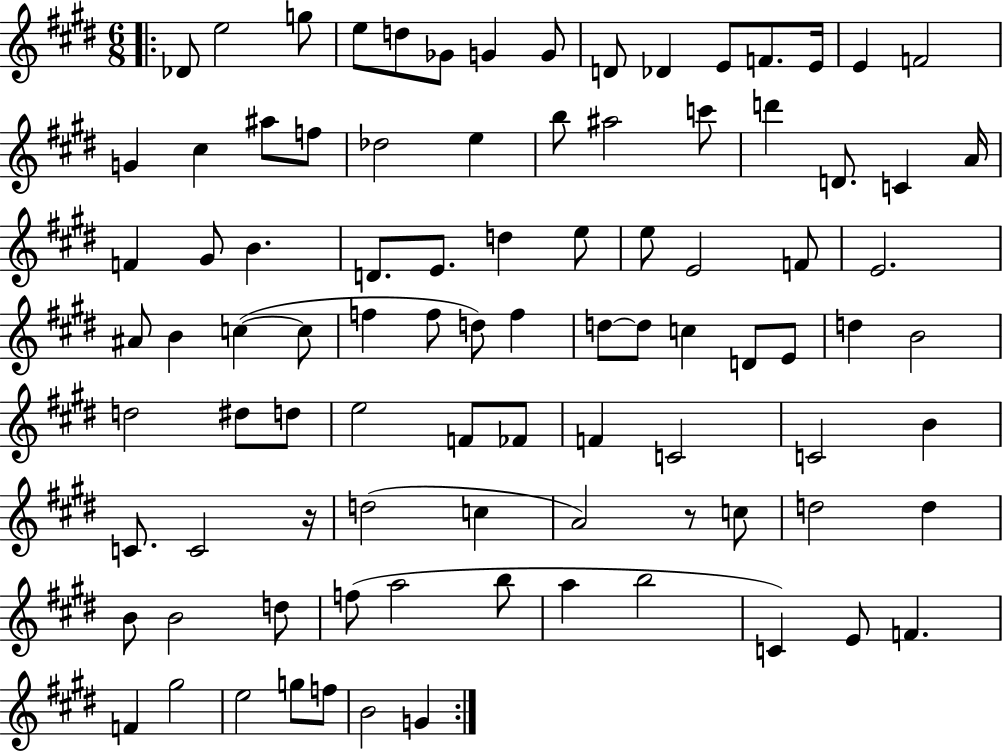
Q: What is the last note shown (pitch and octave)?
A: G4